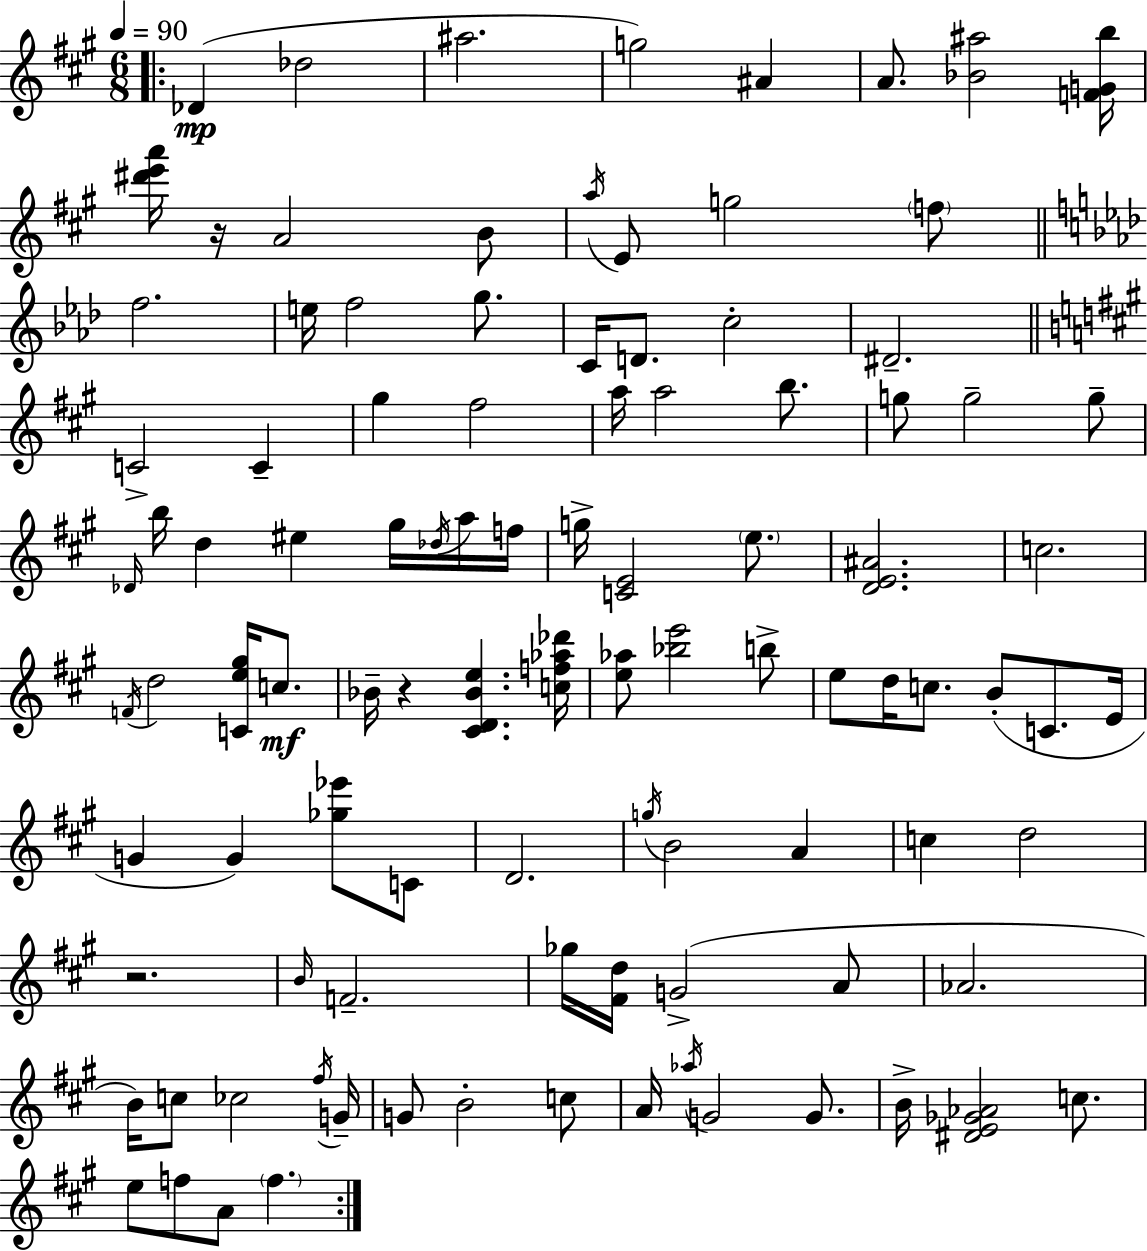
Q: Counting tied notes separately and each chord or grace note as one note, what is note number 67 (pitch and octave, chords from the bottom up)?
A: D4